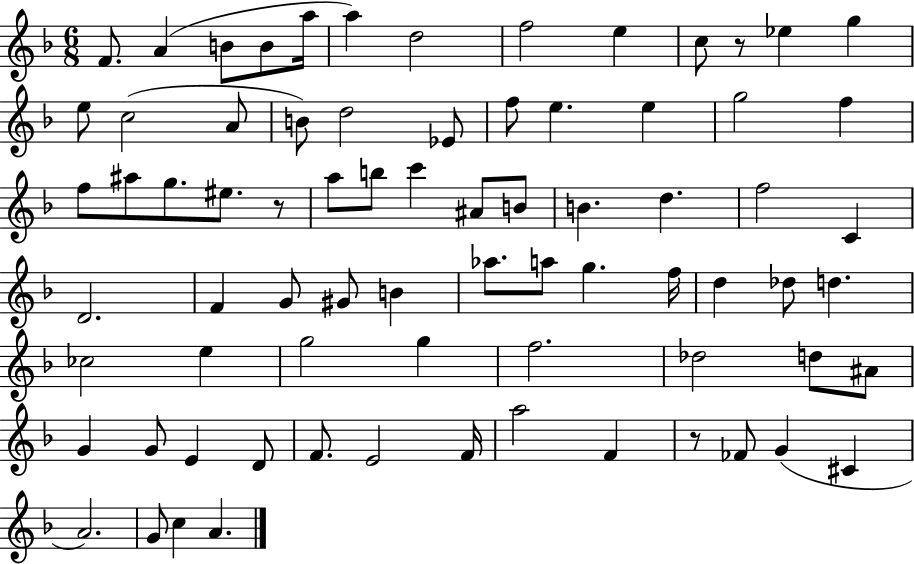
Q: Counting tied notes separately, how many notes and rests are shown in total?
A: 75